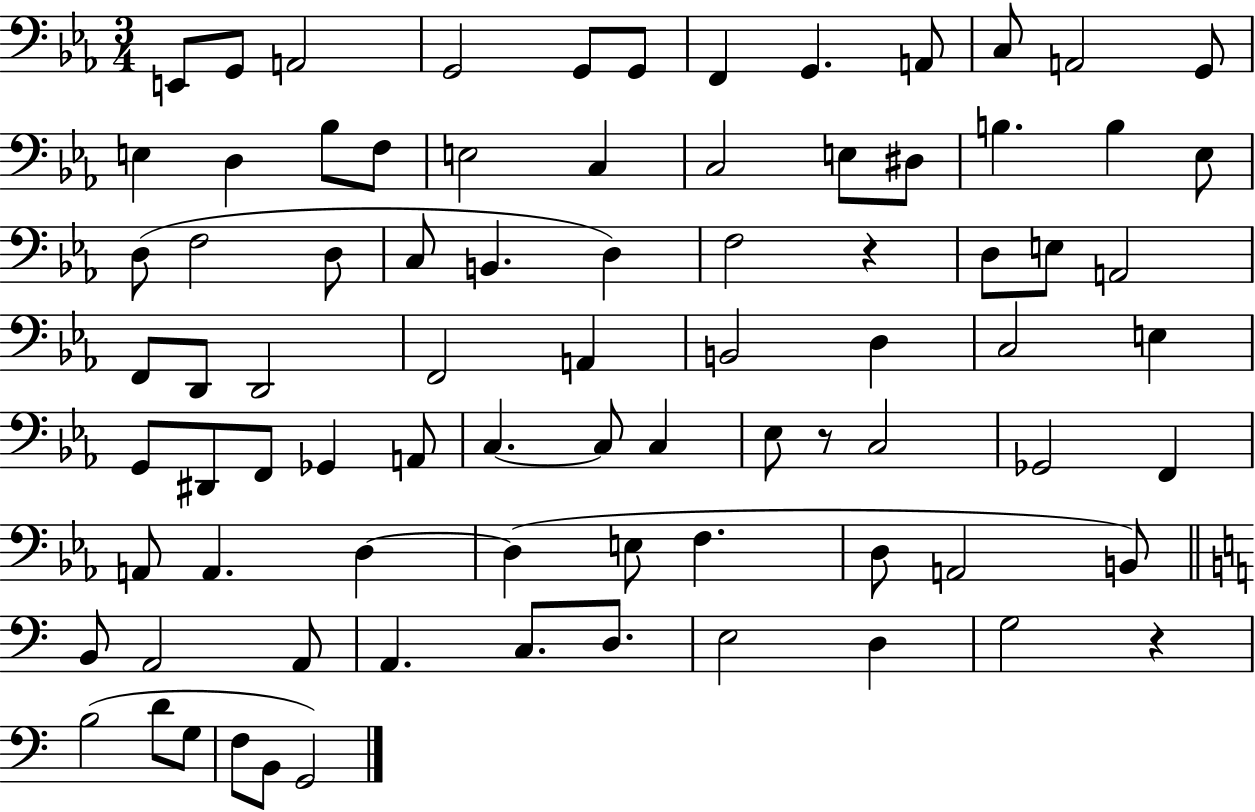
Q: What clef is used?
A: bass